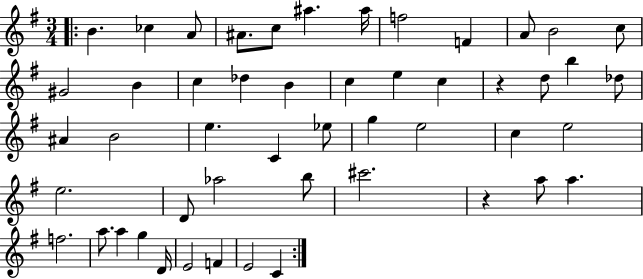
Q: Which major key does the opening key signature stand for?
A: G major